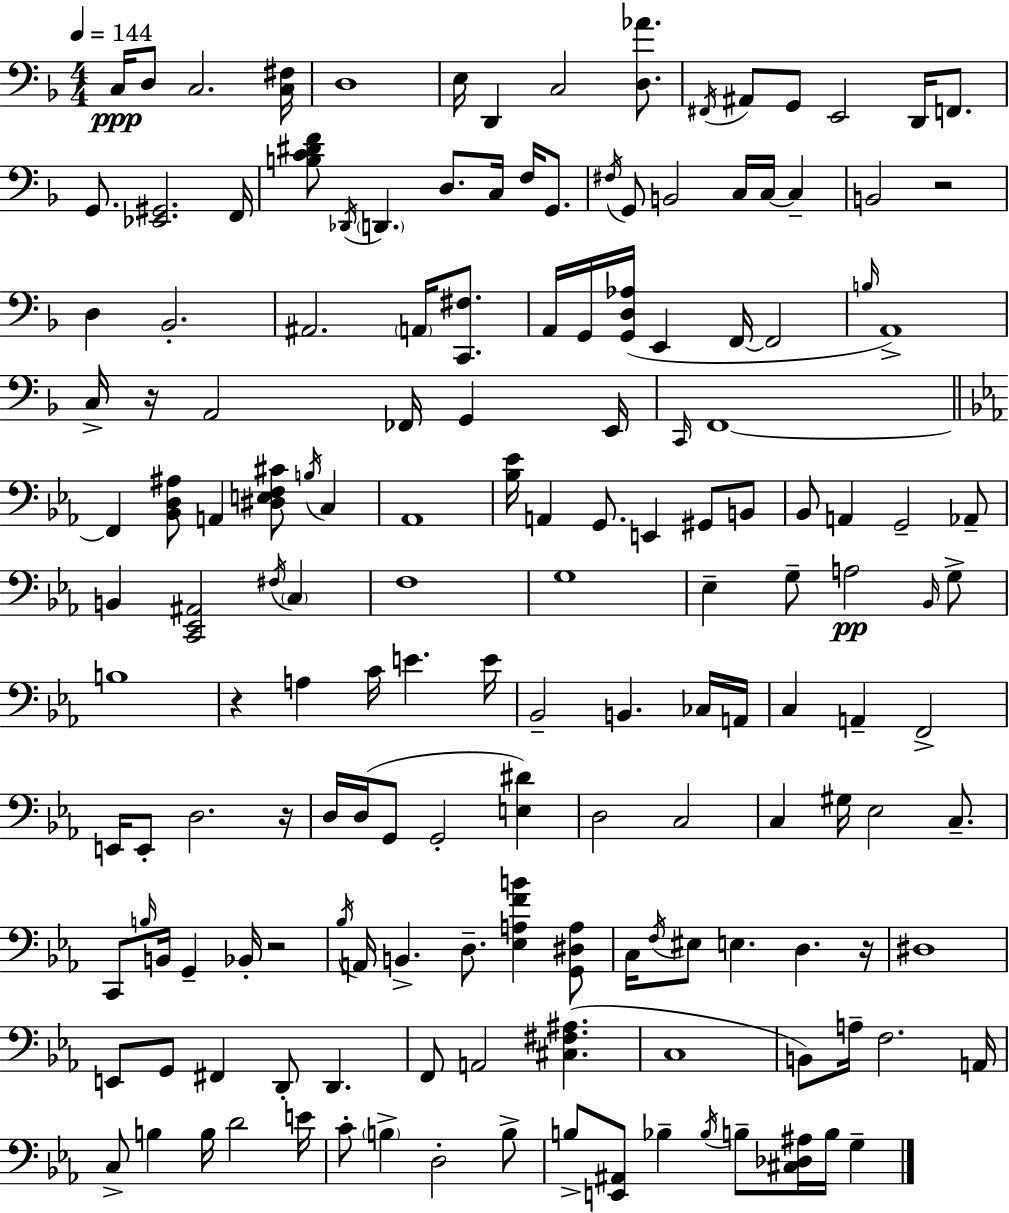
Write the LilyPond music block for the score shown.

{
  \clef bass
  \numericTimeSignature
  \time 4/4
  \key d \minor
  \tempo 4 = 144
  c16\ppp d8 c2. <c fis>16 | d1 | e16 d,4 c2 <d aes'>8. | \acciaccatura { fis,16 } ais,8 g,8 e,2 d,16 f,8. | \break g,8. <ees, gis,>2. f,16 | <b c' dis' f'>8 \acciaccatura { des,16 } \parenthesize d,4. d8. c16 f16 g,8. | \acciaccatura { fis16 } g,8 b,2 c16 c16~ c4-- | b,2 r2 | \break d4 bes,2.-. | ais,2. \parenthesize a,16 <c, fis>8. | a,16 g,16 <g, d aes>16( e,4 f,16~ f,2 | \grace { b16 } a,1->) | \break c16-> r16 a,2 fes,16 g,4 e,16 | \grace { c,16 } f,1~ | \bar "||" \break \key ees \major f,4 <bes, d ais>8 a,4 <dis e f cis'>8 \acciaccatura { b16 } c4 | aes,1 | <bes ees'>16 a,4 g,8. e,4 gis,8 b,8 | bes,8 a,4 g,2-- aes,8-- | \break b,4 <c, ees, ais,>2 \acciaccatura { fis16 } \parenthesize c4 | f1 | g1 | ees4-- g8-- a2\pp \grace { bes,16 } g8-> | \break b1 | r4 a4 c'16 e'4. e'16 | bes,2-- b,4. ces16 a,16 | c4 a,4-- f,2-> | \break e,16 e,8-. d2. r16 | d16 d16( g,8 g,2-. <e dis'>4) | d2 c2 | c4 gis16 ees2 c8.-- | \break c,8 \grace { b16 } b,16 g,4-- bes,16-. r2 | \acciaccatura { bes16 } a,16 b,4.-> d8.-- <ees a f' b'>4 <g, dis a>8 | c16 \acciaccatura { f16 } eis8 e4. d4. r16 | dis1 | \break e,8 g,8 fis,4 d,8-. d,4. | f,8 a,2 <cis fis ais>4.( | c1 | b,8) a16-- f2. a,16 | \break c8-> b4 b16 d'2 e'16 | c'8-. \parenthesize b4-> d2-. b8-> | b8-> <e, ais,>8 bes4-- \acciaccatura { bes16 } b8-- <cis des ais>16 b16 g4-- | \bar "|."
}